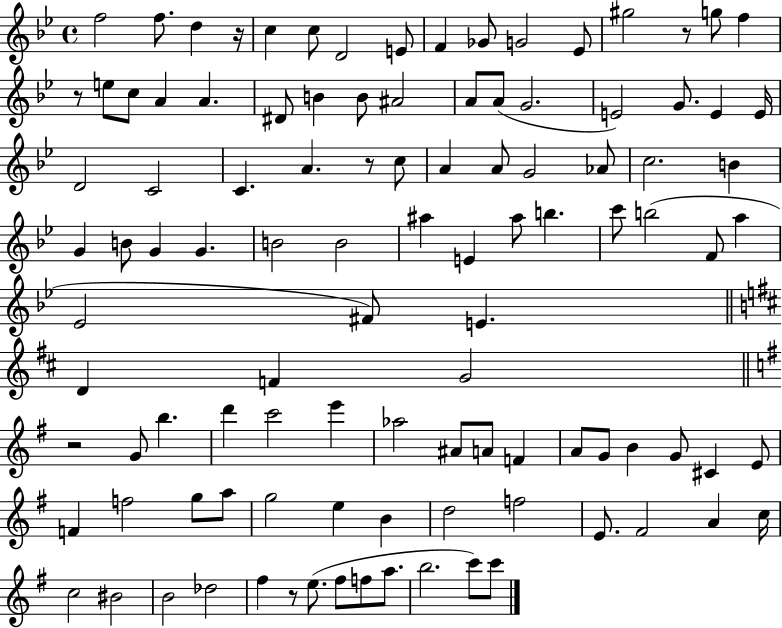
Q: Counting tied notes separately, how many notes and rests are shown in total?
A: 106